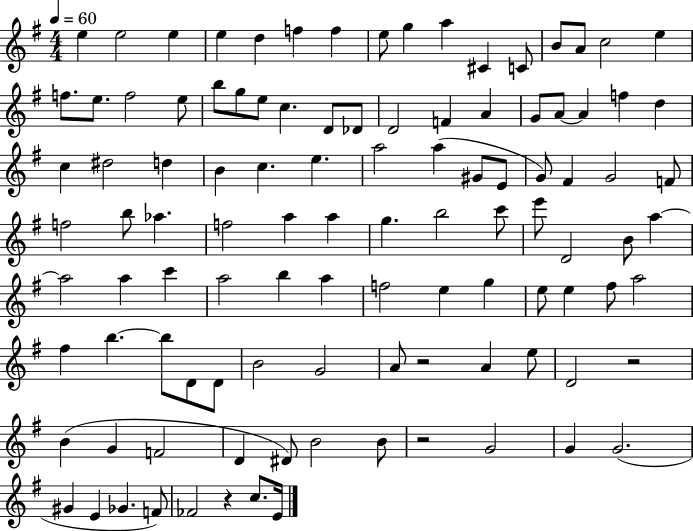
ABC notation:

X:1
T:
M:4/4
L:1/8
Q:1/4=60
K:G
e2 e4 e2 | e2 d2 =f2 =f2 | e g2 a2 ^C2 =C | B A c4 e2 |
=f3/2 e3/2 =f4 e | b g e c3 D _D | D4 =F2 A2 | G A- A2 =f2 d2 |
c2 ^d4 =d2 | B2 c3 e3 | a4 (a2 ^G E | G) F2 G4 =F |
=f4 b _a3 | =f4 a2 a2 | g3 b4 c' | e' D4 B a2- |
a4 a2 c'2 | a4 b2 a2 | =f4 e2 g2 | e e2 f a4 |
f2 b3- b D D | B4 G4 | A z4 A2 e | D4 z4 |
(B2 G2 =F4 | D2 ^D) B4 B | z4 G4 | G2 (G6 |
^G2 E2 _G3 =F) | _F4 z2 c3/2 E/2 |]